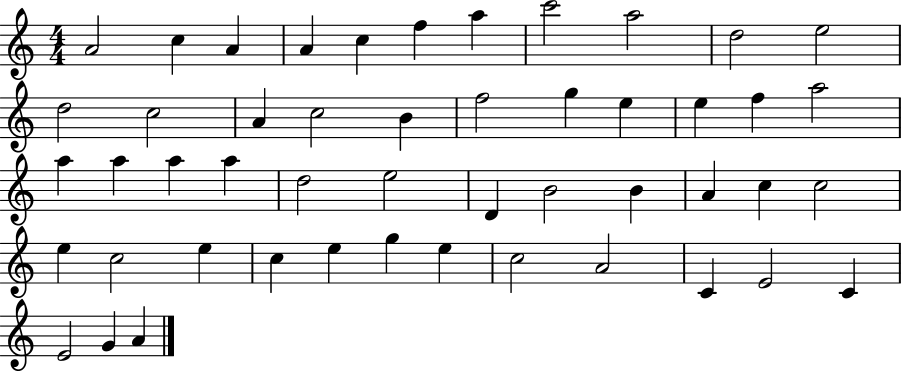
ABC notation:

X:1
T:
M:4/4
L:1/8
K:C
A4 c2 A2 | A2 c2 f2 a2 | c'4 a4 | d4 e4 |
d4 c4 | A2 c4 B2 | f4 g2 e2 | e2 f2 a4 |
a2 a2 a2 a2 | d4 e4 | D2 B4 B2 | A2 c2 c4 |
e2 c4 e2 | c2 e2 g2 e2 | c4 A4 | C2 E4 C2 |
E4 G2 A2 |]